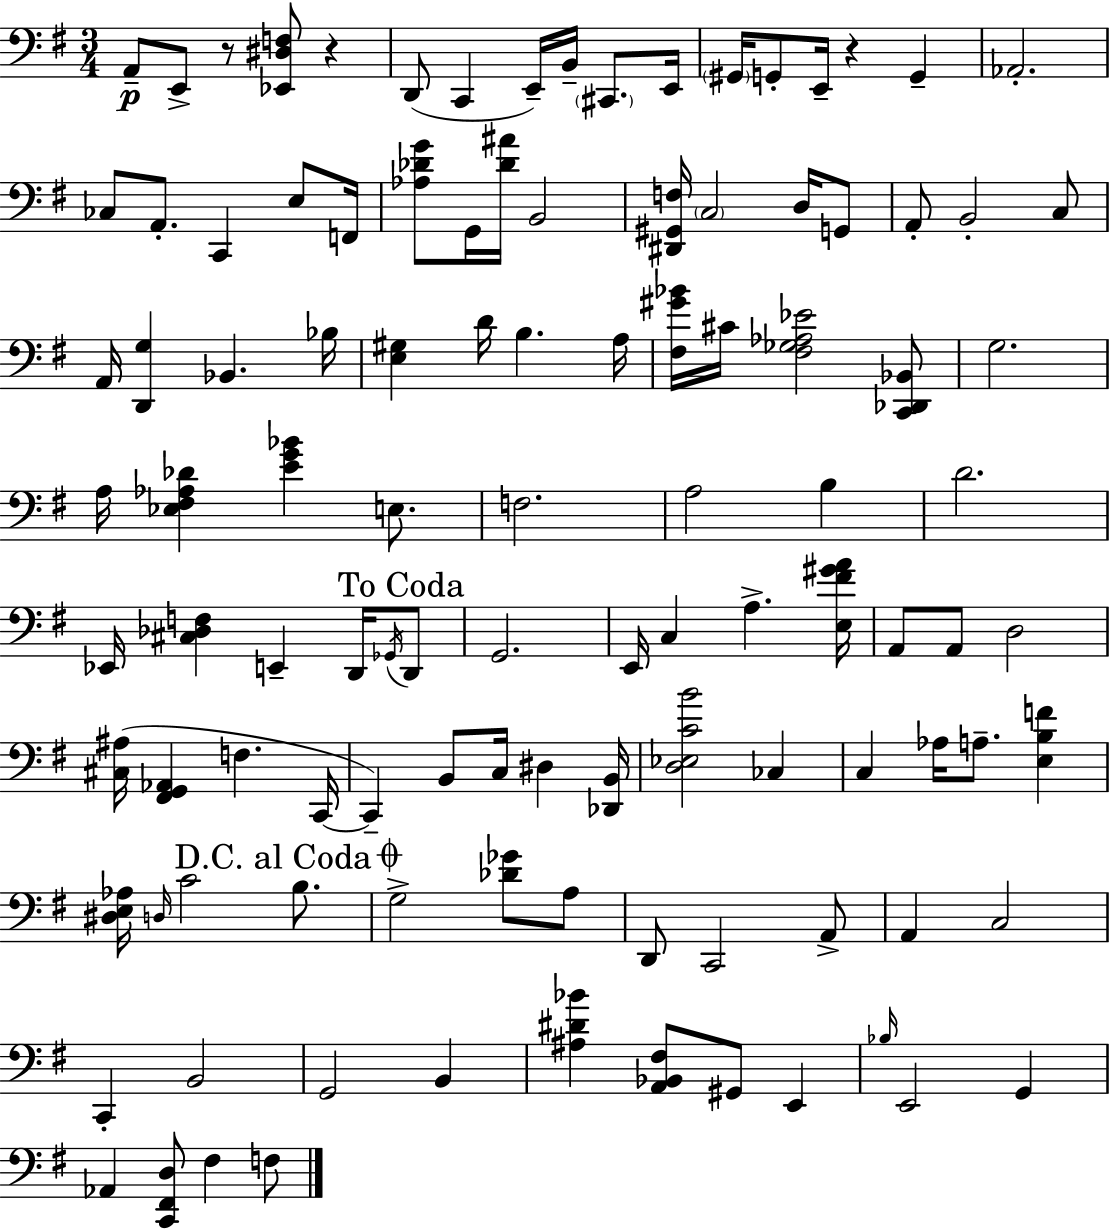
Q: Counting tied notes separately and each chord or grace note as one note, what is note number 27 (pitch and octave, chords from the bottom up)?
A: G2